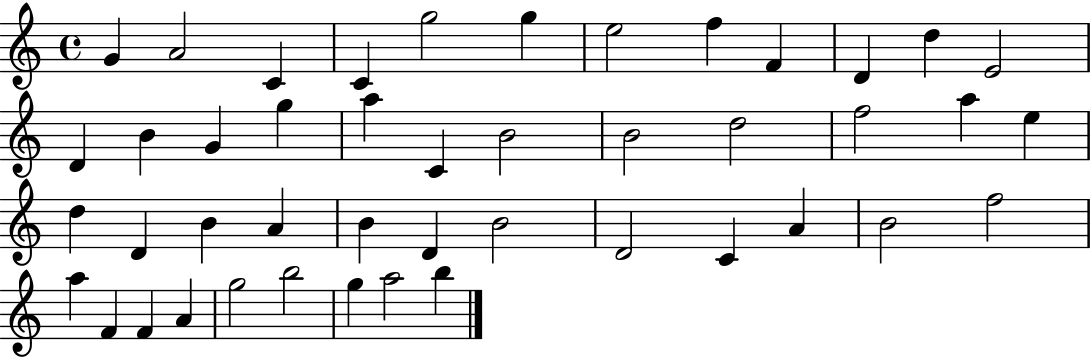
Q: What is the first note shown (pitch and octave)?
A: G4